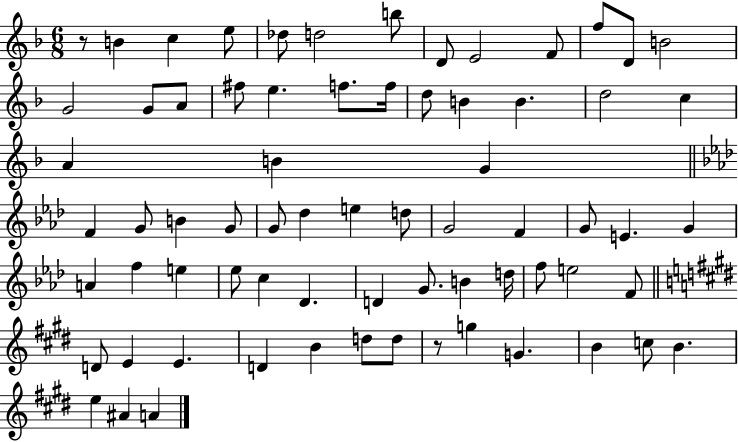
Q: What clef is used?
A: treble